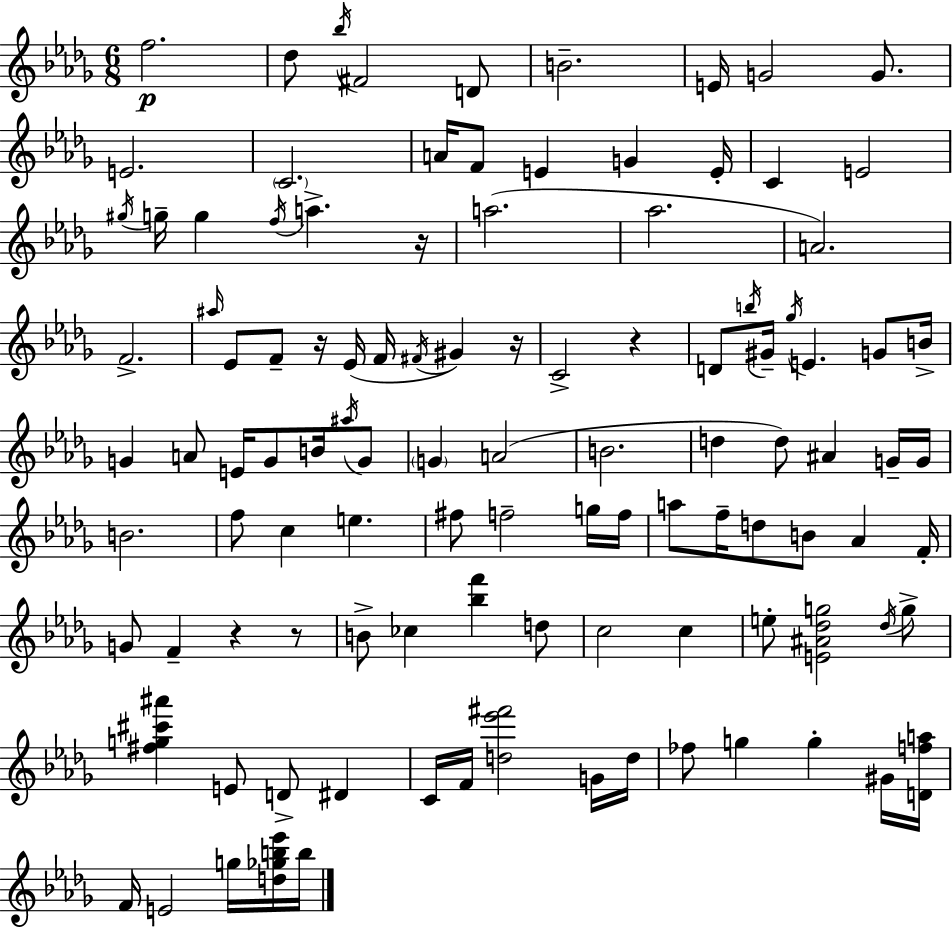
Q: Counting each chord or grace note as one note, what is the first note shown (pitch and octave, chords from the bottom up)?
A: F5